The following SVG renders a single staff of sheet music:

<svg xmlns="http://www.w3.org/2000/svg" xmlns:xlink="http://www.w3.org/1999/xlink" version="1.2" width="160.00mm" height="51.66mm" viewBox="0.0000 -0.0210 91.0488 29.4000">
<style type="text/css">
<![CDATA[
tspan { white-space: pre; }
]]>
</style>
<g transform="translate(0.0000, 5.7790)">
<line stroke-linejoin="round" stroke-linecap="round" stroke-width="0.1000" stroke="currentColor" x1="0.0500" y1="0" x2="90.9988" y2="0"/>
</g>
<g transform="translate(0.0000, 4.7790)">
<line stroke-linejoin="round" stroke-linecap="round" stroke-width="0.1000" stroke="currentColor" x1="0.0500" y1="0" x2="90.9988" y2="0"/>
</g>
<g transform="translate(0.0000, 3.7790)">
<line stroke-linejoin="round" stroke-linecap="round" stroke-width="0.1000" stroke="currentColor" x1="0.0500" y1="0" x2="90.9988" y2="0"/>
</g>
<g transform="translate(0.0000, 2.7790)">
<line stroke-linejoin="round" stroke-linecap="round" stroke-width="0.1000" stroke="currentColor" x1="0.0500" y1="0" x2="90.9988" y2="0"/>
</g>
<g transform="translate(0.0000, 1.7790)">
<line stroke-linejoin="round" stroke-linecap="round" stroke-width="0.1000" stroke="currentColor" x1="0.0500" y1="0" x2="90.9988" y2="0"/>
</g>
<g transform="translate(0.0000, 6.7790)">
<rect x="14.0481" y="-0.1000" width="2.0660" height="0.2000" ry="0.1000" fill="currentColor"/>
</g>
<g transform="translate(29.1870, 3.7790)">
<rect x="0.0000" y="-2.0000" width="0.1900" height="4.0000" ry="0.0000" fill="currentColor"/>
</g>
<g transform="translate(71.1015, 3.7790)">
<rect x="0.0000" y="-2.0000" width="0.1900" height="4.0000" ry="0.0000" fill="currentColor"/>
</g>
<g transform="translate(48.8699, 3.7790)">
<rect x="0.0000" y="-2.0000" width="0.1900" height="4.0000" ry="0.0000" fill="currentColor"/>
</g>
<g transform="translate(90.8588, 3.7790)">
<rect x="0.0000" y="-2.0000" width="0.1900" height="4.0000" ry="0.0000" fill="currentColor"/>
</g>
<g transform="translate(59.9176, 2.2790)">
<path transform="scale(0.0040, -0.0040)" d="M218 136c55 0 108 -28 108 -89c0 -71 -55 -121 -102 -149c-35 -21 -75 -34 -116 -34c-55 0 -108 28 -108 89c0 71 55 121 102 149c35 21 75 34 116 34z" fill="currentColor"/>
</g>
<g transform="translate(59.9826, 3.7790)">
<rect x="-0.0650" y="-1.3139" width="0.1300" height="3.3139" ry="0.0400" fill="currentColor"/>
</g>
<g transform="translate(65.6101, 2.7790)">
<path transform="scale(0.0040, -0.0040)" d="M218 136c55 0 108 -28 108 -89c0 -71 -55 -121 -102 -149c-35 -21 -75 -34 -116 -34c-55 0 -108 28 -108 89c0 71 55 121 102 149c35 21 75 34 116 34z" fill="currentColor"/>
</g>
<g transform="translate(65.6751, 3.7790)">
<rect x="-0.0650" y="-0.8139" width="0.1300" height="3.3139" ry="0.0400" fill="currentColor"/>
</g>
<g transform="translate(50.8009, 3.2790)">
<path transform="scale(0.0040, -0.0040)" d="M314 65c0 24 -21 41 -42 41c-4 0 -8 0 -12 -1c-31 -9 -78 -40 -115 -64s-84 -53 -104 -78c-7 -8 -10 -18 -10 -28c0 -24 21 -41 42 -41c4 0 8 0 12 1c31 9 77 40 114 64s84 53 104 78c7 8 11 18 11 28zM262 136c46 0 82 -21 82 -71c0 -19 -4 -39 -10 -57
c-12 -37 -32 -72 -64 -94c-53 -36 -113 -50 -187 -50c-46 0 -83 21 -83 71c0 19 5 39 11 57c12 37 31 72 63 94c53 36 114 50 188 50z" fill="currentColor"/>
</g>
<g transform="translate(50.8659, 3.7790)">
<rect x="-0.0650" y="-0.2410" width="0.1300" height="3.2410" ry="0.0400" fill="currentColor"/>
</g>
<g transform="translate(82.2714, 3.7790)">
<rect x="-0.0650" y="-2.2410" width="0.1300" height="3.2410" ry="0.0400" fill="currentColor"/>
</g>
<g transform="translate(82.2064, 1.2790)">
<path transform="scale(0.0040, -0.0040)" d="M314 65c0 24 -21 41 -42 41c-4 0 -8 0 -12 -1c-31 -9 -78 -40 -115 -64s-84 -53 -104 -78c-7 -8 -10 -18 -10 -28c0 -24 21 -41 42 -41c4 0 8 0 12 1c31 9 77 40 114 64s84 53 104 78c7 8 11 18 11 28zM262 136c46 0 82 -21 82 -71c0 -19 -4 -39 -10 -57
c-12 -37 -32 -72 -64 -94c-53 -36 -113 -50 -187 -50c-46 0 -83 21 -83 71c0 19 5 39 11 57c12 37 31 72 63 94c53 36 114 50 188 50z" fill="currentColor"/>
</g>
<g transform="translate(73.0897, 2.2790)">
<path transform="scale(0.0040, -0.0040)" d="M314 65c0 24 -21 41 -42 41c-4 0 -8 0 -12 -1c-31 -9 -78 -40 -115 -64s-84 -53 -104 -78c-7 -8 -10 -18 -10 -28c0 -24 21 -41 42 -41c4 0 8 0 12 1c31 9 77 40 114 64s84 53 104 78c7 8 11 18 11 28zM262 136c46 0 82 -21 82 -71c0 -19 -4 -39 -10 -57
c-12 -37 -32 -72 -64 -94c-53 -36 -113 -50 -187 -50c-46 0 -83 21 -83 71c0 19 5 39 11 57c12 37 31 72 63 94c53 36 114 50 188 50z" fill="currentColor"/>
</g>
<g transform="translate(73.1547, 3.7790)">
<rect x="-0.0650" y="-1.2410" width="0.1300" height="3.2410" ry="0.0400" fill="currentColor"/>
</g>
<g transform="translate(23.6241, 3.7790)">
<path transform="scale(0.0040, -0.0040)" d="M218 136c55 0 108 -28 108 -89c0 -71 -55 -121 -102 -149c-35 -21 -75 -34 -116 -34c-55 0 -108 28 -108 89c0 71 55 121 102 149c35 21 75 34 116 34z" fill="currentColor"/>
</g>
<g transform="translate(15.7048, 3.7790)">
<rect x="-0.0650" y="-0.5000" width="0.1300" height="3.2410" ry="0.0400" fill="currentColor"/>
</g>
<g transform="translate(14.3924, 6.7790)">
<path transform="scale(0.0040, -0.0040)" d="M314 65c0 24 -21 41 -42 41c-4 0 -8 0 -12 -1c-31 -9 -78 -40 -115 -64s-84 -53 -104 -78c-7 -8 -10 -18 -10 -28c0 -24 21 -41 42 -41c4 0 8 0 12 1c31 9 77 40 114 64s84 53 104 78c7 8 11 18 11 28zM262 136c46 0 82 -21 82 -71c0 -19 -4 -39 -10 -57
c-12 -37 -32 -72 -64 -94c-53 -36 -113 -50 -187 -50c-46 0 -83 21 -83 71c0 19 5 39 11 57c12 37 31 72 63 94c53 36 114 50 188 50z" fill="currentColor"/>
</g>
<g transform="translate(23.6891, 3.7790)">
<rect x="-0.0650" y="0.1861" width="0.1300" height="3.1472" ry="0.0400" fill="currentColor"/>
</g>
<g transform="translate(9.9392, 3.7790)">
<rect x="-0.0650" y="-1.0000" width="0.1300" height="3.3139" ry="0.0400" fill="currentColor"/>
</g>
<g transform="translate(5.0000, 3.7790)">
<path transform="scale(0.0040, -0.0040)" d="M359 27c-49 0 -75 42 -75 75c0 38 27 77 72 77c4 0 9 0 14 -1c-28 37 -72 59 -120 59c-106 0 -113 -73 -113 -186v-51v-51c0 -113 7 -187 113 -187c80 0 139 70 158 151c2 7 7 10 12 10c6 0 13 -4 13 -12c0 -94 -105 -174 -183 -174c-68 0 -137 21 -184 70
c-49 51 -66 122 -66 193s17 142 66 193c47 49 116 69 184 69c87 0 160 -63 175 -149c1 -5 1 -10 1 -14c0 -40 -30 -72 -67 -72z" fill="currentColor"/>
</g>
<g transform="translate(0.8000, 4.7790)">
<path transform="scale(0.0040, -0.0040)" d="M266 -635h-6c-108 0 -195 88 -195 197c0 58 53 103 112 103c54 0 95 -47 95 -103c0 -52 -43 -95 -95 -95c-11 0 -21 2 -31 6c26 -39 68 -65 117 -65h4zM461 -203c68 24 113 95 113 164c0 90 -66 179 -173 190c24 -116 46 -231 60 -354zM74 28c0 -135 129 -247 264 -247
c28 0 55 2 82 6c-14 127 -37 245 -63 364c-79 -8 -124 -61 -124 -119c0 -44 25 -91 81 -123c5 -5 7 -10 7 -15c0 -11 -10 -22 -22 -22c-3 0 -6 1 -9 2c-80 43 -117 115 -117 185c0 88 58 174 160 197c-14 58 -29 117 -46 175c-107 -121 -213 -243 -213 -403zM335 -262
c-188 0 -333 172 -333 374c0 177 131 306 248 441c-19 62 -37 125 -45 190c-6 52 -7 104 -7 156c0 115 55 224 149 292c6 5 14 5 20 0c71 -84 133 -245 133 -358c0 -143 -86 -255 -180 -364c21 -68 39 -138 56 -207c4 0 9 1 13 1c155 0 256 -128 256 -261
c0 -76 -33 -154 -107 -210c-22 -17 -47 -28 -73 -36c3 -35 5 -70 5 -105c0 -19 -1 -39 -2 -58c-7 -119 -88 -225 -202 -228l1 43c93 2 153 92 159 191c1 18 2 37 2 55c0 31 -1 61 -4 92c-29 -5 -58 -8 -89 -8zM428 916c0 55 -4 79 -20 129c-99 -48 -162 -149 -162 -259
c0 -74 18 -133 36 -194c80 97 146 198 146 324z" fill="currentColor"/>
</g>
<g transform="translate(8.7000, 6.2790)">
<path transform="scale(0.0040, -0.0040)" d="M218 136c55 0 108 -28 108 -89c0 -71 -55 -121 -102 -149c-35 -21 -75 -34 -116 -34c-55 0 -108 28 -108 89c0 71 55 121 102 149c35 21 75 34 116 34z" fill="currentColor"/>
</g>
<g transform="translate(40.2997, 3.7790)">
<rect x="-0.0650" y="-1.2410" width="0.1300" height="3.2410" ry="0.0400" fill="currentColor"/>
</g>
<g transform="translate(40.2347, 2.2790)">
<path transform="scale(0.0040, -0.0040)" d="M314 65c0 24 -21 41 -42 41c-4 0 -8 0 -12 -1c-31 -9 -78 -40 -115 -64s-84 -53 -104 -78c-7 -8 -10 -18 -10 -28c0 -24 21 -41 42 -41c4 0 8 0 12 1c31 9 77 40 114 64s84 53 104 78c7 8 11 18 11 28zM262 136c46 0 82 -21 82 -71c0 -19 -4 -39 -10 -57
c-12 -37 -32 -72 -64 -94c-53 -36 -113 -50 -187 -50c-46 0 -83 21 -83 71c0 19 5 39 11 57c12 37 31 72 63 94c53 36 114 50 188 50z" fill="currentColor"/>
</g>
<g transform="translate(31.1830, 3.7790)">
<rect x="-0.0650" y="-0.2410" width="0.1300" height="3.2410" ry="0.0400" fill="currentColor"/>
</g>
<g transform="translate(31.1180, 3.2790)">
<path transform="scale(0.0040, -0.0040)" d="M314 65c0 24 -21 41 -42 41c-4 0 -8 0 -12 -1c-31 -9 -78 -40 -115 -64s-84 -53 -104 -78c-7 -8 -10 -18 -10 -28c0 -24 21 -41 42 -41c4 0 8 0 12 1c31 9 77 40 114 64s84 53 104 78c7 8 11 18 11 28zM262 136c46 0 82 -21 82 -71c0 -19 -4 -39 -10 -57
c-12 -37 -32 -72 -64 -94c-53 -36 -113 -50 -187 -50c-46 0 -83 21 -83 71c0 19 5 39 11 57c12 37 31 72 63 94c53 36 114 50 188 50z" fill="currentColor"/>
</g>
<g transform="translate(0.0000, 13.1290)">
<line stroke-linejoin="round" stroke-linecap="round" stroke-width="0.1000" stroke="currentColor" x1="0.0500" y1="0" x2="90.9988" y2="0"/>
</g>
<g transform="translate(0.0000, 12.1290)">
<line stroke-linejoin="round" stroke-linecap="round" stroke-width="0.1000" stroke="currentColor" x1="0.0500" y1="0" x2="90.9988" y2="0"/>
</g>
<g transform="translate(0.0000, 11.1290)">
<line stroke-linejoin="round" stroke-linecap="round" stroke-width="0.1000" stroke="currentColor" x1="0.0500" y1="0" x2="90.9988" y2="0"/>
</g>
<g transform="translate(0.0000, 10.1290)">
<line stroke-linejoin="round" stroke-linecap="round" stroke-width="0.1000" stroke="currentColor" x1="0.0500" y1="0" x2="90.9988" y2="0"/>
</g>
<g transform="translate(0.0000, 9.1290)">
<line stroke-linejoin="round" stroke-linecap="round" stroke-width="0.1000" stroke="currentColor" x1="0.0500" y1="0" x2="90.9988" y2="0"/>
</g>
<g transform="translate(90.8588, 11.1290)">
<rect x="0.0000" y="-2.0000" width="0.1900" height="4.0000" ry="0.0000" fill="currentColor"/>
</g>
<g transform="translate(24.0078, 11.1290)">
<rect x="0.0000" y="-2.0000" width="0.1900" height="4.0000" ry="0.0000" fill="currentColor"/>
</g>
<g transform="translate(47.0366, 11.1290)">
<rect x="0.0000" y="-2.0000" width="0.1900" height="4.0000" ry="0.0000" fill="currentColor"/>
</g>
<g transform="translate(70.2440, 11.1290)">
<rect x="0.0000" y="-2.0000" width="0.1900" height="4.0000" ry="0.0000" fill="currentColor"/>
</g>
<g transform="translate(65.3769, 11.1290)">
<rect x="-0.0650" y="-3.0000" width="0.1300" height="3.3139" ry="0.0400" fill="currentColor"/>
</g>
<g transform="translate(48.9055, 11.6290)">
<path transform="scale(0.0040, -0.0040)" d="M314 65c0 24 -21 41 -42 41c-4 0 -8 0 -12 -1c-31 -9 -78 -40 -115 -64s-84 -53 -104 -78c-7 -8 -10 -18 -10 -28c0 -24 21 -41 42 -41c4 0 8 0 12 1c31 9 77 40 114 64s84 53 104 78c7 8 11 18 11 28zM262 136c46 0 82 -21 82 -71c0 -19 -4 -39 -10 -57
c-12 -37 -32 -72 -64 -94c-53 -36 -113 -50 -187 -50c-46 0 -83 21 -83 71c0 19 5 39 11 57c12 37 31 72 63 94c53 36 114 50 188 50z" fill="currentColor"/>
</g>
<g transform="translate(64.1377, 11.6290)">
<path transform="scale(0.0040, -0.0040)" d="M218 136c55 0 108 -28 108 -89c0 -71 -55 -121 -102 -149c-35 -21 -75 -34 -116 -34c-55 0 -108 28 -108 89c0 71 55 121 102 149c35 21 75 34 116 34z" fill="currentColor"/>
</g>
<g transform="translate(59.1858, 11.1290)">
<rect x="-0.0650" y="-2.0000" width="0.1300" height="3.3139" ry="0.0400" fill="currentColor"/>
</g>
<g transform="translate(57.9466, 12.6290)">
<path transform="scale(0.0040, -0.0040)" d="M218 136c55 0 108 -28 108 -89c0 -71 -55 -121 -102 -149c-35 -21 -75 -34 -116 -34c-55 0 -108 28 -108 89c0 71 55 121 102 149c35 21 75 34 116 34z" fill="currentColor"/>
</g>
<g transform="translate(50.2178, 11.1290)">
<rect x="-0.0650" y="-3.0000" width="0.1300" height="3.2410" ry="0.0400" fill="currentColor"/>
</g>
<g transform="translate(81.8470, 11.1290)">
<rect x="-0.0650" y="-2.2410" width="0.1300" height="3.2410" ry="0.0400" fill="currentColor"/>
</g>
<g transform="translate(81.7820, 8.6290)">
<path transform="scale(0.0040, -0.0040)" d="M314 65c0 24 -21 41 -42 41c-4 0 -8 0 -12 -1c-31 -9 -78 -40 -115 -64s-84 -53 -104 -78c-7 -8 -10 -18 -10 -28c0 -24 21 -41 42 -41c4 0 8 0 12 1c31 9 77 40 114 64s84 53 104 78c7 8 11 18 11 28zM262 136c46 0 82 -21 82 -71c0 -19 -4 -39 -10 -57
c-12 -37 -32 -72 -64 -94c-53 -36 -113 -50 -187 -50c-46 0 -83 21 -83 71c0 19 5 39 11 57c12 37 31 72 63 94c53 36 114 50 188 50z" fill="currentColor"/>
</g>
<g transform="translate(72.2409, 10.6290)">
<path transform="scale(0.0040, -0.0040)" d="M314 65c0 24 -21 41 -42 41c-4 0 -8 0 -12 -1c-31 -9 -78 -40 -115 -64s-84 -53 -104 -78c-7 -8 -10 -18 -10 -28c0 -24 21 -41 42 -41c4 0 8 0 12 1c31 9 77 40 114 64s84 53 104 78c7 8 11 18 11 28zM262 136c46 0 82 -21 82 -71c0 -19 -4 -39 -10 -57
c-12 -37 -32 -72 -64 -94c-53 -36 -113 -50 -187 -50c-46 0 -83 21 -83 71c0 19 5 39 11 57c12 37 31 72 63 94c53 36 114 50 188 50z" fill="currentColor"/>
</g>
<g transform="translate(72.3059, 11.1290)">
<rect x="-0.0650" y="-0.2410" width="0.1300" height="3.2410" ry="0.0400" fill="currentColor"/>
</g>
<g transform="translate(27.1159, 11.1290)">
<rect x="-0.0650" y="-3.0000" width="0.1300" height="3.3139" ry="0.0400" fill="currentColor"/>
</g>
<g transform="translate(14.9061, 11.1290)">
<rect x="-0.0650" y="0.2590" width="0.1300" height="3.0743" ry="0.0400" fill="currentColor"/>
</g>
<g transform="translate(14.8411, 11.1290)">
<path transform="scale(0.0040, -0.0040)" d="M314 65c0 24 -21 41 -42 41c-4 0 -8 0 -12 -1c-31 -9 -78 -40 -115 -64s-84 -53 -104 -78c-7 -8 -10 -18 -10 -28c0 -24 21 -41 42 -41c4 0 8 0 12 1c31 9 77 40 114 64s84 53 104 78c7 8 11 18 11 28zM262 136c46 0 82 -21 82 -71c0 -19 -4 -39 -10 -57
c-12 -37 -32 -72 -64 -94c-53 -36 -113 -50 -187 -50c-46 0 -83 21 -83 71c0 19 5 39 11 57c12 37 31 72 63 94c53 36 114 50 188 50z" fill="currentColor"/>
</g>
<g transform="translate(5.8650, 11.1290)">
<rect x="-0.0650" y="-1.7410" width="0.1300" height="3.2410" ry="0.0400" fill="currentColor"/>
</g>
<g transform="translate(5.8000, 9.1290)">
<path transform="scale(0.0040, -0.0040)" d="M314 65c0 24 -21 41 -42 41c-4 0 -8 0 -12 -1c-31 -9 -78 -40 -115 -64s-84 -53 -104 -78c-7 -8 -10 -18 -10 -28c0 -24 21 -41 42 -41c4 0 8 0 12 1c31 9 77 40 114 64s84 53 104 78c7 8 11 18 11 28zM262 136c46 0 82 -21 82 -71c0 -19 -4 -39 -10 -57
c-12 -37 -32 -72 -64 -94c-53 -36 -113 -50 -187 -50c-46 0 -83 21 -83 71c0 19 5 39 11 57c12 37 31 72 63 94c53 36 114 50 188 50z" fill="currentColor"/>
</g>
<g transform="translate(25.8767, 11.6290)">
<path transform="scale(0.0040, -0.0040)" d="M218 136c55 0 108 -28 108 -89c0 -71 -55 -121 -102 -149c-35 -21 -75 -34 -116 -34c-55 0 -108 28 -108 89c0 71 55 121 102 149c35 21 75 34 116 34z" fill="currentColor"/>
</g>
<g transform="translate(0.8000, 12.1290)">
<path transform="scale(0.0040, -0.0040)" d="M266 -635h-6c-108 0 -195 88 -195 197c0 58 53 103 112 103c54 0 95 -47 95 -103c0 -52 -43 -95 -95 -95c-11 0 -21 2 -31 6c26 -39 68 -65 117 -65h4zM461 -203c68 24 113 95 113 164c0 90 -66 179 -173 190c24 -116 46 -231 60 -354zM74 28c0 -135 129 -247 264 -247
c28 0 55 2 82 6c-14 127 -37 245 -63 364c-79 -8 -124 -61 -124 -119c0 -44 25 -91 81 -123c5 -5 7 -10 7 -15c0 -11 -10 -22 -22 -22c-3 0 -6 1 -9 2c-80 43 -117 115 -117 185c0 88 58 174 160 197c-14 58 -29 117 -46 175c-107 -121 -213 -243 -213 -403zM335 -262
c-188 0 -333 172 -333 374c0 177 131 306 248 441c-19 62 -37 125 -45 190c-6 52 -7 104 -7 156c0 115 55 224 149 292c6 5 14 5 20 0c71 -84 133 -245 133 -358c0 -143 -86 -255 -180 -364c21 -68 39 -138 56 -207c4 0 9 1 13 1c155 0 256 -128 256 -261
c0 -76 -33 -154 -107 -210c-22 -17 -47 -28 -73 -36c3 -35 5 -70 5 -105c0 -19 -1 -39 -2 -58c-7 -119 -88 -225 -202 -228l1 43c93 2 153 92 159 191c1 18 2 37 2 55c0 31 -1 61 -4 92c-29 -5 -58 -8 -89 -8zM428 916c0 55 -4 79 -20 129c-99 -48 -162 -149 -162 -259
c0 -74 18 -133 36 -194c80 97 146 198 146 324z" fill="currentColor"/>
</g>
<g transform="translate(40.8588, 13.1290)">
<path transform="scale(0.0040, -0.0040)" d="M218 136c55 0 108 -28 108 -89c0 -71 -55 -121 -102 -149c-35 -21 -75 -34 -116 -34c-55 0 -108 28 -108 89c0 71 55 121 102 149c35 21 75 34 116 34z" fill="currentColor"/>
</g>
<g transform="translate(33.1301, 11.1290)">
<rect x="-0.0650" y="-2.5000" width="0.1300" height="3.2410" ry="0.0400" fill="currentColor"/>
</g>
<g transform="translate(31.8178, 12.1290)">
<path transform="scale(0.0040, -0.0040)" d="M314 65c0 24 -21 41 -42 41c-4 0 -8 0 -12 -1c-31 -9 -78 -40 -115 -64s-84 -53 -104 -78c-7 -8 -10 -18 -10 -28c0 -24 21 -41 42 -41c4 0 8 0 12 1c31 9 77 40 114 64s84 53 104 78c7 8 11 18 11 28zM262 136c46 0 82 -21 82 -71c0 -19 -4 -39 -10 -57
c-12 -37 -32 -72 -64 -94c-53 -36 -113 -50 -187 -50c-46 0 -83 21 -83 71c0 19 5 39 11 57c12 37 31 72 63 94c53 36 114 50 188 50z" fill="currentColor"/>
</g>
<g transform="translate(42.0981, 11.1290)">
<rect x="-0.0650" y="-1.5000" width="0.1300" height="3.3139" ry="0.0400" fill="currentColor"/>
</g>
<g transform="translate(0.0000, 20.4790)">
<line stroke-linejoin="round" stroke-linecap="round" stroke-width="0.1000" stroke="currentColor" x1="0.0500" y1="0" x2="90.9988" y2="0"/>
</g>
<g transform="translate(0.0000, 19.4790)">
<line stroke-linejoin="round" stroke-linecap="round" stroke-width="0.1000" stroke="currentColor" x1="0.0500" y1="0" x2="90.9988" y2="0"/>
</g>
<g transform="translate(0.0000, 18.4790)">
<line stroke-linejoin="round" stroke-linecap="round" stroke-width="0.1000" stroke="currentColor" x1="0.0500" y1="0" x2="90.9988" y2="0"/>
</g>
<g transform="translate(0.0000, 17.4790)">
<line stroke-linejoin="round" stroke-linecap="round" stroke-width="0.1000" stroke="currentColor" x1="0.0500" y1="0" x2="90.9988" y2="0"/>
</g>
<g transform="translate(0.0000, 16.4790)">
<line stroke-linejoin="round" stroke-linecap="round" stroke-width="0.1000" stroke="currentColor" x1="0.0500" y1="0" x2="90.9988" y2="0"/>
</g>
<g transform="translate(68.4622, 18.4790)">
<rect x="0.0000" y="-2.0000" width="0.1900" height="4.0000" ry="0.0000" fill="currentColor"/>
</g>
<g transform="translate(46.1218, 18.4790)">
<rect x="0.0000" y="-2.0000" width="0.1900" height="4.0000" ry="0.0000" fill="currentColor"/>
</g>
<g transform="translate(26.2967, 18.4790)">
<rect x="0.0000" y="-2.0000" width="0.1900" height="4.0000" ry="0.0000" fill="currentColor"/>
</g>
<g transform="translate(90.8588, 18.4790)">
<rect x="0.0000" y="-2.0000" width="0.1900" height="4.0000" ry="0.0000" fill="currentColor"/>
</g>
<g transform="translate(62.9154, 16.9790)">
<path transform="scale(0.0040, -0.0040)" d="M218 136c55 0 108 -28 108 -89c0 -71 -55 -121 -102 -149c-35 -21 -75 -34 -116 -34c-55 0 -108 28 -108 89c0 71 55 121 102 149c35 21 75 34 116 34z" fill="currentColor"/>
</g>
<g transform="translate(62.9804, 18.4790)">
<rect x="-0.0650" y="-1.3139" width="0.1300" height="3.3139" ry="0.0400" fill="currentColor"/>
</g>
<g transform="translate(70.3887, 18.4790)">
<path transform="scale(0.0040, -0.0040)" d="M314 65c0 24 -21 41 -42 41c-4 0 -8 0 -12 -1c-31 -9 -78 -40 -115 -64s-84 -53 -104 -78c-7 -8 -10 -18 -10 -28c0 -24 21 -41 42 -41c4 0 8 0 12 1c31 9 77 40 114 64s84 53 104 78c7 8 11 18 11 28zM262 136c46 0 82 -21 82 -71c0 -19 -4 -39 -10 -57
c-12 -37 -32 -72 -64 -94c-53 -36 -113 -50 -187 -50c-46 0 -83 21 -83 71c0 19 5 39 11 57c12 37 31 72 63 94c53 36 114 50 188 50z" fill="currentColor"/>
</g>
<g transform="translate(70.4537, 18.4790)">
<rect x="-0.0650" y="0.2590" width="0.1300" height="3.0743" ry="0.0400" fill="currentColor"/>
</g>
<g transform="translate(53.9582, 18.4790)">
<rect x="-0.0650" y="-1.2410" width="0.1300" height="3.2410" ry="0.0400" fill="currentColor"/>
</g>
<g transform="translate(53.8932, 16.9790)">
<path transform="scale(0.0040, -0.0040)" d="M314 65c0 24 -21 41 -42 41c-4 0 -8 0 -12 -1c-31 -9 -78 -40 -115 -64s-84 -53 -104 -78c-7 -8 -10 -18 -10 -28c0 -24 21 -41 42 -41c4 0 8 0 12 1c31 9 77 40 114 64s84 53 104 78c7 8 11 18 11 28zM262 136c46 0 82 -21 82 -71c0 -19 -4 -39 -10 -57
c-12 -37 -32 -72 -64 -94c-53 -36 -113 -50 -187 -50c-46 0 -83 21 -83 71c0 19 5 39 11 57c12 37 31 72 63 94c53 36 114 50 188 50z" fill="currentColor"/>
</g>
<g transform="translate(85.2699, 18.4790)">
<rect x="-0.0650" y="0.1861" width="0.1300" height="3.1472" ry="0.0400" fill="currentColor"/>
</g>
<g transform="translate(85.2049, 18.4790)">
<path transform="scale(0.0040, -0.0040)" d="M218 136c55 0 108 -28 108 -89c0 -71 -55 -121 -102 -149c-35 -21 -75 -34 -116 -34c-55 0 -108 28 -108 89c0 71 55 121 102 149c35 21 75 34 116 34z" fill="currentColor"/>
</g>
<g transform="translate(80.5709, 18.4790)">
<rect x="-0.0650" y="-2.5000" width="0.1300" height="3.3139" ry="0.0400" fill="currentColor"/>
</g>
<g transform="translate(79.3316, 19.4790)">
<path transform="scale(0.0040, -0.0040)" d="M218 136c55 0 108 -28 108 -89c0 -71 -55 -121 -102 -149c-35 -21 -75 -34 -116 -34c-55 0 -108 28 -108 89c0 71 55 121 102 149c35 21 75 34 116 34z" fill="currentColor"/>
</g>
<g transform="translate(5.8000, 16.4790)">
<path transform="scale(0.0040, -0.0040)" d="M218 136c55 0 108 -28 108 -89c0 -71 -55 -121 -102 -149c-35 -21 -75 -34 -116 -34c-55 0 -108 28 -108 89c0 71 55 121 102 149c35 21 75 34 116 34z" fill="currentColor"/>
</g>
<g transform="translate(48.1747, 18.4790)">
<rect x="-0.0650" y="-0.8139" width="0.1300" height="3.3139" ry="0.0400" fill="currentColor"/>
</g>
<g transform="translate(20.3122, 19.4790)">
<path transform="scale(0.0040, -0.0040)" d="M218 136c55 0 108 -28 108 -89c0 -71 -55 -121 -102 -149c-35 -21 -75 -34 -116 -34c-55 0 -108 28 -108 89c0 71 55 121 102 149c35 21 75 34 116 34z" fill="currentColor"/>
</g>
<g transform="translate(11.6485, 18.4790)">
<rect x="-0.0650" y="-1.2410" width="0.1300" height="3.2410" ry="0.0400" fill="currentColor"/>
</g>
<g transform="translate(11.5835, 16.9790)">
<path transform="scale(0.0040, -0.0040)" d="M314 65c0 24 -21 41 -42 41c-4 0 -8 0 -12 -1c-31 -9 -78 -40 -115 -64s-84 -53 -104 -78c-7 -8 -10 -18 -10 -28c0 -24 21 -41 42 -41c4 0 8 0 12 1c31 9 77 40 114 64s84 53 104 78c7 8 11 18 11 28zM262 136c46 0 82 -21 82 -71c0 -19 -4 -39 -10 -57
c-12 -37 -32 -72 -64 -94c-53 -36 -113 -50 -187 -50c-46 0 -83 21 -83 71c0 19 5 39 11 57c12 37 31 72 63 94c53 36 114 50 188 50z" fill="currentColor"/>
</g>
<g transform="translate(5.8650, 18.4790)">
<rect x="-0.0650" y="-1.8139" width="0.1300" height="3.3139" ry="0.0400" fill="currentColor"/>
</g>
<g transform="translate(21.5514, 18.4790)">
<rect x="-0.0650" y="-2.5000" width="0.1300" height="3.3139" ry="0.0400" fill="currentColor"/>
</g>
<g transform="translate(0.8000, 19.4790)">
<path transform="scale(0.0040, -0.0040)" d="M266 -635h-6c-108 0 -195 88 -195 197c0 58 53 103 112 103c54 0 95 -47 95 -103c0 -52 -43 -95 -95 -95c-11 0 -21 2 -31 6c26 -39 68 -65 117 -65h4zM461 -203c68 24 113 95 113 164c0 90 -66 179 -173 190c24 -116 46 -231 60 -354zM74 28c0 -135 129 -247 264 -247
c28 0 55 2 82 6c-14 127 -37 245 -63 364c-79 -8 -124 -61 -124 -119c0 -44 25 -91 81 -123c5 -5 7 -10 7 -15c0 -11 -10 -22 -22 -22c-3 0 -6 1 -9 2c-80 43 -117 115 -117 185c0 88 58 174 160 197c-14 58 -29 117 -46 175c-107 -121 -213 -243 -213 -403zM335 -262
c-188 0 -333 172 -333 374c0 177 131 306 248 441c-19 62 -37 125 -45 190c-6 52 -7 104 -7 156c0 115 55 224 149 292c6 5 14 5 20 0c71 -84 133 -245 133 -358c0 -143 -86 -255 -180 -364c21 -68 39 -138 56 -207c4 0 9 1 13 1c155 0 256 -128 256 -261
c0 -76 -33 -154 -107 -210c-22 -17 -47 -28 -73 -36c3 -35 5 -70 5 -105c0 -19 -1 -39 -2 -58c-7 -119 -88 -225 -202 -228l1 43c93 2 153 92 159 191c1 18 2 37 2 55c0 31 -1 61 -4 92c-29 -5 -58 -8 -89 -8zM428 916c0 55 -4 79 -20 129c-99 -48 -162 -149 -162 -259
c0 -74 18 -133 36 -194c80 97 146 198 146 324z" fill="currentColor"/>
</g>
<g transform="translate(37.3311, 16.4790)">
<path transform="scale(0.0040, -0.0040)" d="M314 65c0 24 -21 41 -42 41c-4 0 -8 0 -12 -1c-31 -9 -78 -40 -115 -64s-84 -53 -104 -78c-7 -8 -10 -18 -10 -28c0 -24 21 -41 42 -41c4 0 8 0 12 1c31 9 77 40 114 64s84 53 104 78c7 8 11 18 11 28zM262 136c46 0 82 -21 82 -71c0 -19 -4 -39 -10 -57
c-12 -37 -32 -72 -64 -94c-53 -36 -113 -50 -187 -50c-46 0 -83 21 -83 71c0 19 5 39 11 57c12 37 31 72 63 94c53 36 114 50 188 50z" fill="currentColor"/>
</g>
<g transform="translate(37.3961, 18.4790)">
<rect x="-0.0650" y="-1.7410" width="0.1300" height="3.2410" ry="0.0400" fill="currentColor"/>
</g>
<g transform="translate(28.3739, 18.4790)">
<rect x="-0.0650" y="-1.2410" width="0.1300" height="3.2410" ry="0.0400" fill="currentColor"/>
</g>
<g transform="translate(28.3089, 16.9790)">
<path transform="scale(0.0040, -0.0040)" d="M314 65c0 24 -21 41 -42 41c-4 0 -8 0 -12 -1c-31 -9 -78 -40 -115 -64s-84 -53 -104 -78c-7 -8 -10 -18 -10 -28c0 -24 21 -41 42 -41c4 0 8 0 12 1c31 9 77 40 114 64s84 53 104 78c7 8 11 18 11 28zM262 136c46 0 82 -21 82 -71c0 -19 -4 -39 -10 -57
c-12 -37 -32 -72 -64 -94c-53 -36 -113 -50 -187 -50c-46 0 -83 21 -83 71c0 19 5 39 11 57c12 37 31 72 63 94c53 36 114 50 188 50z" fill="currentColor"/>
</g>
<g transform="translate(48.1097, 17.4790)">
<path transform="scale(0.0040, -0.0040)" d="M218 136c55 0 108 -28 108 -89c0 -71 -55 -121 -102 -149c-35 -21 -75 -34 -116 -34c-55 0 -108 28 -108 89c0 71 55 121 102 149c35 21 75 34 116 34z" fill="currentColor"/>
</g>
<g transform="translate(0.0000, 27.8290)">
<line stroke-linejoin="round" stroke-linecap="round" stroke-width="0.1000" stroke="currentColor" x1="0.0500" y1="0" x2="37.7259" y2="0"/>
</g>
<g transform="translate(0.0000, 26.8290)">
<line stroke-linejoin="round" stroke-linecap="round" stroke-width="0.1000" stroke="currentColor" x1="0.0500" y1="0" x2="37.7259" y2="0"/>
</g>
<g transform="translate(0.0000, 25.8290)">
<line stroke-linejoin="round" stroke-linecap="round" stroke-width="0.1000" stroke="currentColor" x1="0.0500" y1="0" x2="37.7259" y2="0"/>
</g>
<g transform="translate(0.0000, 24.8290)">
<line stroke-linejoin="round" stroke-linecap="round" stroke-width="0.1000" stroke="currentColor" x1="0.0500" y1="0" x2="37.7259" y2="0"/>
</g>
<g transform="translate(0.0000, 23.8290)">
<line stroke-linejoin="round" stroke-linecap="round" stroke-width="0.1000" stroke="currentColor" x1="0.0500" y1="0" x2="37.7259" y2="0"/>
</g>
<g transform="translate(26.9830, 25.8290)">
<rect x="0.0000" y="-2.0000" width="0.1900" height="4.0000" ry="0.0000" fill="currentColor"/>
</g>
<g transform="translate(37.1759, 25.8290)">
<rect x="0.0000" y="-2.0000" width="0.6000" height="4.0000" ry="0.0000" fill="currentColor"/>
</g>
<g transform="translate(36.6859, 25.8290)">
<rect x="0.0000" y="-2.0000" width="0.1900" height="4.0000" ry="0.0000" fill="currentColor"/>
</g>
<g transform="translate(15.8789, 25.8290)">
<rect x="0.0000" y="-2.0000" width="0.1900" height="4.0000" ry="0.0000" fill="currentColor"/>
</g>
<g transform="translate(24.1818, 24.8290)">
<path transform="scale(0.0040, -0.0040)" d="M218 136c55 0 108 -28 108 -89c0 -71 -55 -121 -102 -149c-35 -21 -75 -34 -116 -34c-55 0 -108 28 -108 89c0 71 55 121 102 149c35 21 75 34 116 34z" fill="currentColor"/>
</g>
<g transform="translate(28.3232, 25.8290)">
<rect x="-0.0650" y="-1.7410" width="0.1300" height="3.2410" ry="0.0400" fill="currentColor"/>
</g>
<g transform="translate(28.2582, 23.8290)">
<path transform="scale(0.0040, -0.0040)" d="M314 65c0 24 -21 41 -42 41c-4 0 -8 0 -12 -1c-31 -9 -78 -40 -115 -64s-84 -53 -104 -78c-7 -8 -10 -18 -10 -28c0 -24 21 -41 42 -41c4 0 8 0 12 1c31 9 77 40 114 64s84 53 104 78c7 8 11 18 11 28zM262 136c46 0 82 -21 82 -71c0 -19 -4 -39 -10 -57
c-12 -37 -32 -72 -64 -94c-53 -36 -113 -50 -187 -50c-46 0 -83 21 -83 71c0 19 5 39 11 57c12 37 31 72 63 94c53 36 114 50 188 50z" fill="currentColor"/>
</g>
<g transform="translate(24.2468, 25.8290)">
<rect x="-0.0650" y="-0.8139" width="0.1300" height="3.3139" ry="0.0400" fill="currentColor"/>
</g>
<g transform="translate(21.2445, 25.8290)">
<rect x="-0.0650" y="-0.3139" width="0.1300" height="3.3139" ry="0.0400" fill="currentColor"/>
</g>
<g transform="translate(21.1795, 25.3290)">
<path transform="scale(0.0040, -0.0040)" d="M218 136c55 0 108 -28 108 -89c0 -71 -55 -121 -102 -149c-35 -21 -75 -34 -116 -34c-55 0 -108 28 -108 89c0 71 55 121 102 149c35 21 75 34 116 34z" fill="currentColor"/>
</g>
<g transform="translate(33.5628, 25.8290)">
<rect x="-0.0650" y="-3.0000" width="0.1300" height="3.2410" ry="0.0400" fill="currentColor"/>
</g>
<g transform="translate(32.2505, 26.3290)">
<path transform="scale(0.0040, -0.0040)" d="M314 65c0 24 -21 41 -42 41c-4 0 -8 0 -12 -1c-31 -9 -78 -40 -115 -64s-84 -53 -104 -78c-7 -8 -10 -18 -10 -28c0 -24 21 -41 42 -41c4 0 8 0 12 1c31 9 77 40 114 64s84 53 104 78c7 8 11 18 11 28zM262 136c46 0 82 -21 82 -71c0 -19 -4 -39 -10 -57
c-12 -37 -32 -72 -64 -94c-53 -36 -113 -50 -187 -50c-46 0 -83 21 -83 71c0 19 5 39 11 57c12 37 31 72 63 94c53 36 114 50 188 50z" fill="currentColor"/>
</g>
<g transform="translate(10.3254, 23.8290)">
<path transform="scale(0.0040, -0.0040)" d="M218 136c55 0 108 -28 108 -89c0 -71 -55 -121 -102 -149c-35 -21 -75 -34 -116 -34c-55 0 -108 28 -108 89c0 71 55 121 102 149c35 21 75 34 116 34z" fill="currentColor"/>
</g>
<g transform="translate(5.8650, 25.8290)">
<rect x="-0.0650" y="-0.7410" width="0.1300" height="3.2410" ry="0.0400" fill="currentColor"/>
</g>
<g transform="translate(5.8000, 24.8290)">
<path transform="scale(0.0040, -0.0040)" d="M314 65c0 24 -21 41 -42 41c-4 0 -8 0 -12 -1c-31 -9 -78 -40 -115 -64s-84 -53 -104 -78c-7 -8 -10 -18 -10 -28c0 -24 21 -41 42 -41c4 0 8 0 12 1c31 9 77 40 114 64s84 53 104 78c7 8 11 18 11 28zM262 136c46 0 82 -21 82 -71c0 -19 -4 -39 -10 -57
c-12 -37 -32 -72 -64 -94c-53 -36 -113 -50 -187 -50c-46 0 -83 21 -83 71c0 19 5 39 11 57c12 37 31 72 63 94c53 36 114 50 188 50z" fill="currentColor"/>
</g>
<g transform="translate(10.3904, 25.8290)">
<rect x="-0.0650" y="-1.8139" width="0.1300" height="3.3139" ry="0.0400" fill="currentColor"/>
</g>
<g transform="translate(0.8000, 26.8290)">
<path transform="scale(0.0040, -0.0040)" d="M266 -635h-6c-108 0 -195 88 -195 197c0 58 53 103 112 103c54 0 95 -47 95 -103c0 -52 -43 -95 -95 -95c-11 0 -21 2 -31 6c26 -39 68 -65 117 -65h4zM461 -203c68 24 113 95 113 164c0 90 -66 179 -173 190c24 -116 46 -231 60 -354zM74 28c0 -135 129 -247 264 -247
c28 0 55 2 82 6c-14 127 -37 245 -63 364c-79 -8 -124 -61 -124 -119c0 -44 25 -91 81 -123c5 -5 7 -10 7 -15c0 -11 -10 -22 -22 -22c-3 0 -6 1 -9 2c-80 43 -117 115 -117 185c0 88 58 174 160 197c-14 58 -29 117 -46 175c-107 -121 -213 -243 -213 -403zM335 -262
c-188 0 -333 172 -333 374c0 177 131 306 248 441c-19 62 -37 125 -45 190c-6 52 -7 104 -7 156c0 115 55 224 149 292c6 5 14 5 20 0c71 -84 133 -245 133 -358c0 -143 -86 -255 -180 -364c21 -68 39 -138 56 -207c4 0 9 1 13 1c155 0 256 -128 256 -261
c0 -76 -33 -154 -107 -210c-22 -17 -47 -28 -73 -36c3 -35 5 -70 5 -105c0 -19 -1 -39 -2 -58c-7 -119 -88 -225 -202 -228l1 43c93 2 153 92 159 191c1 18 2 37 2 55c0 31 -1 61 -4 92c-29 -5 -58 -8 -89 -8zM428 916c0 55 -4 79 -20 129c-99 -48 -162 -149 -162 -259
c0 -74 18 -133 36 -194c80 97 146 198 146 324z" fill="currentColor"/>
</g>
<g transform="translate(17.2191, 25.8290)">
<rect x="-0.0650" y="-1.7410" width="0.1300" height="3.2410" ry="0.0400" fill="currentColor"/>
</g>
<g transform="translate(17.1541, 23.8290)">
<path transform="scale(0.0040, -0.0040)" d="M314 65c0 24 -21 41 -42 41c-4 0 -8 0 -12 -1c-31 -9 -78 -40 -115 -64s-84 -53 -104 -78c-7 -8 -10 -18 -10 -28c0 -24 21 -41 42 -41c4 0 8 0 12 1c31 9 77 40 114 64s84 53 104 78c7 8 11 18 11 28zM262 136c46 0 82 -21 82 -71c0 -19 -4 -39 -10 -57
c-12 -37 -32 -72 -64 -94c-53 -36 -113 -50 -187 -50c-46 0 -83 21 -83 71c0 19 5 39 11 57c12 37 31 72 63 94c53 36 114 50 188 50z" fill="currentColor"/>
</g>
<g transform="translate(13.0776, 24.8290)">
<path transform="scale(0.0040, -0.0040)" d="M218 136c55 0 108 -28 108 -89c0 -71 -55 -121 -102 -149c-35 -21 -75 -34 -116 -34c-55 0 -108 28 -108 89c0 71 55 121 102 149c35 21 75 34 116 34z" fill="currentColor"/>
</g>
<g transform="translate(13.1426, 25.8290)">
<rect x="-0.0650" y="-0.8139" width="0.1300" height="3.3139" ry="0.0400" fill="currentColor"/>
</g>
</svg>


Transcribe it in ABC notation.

X:1
T:
M:C
L:1/8
K:C
D2 C4 B2 | c4 e4 | c4 e2 d2 | e4 g4 |
f4 B4 | A2 G4 E2 | A4 F2 A2 | c4 g4 |
f2 e4 G2 | e4 f4 | d2 e4 e2 | B4 G2 B2 |
d4 f2 d2 | f4 c2 d2 | f4 A4 |]